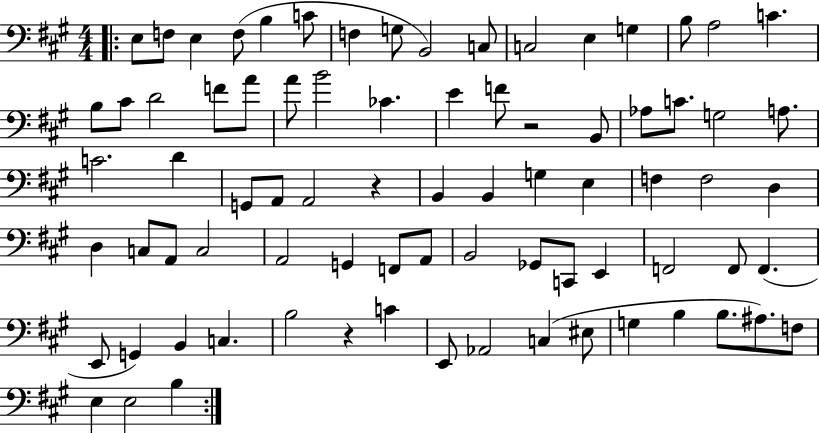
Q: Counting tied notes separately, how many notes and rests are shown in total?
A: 79